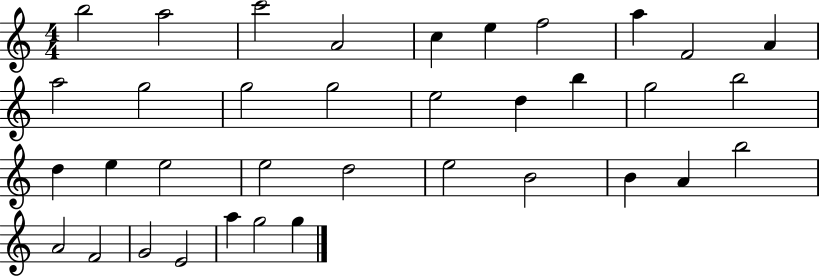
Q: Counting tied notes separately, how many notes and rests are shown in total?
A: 36